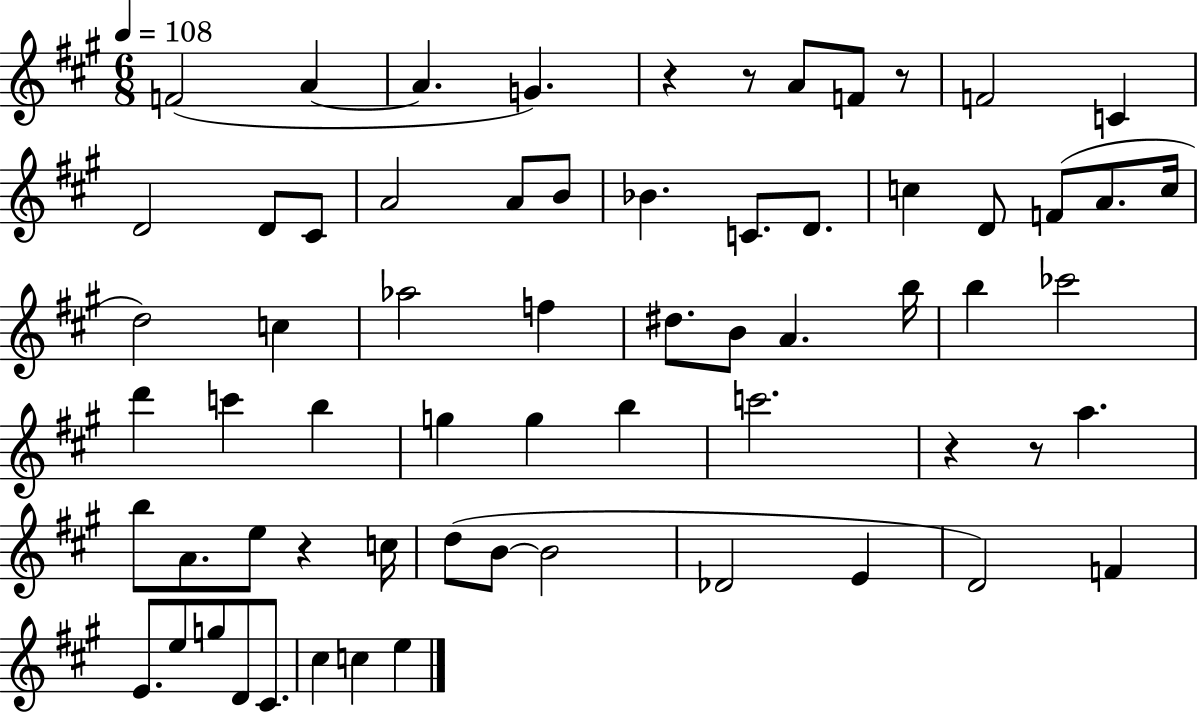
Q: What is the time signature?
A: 6/8